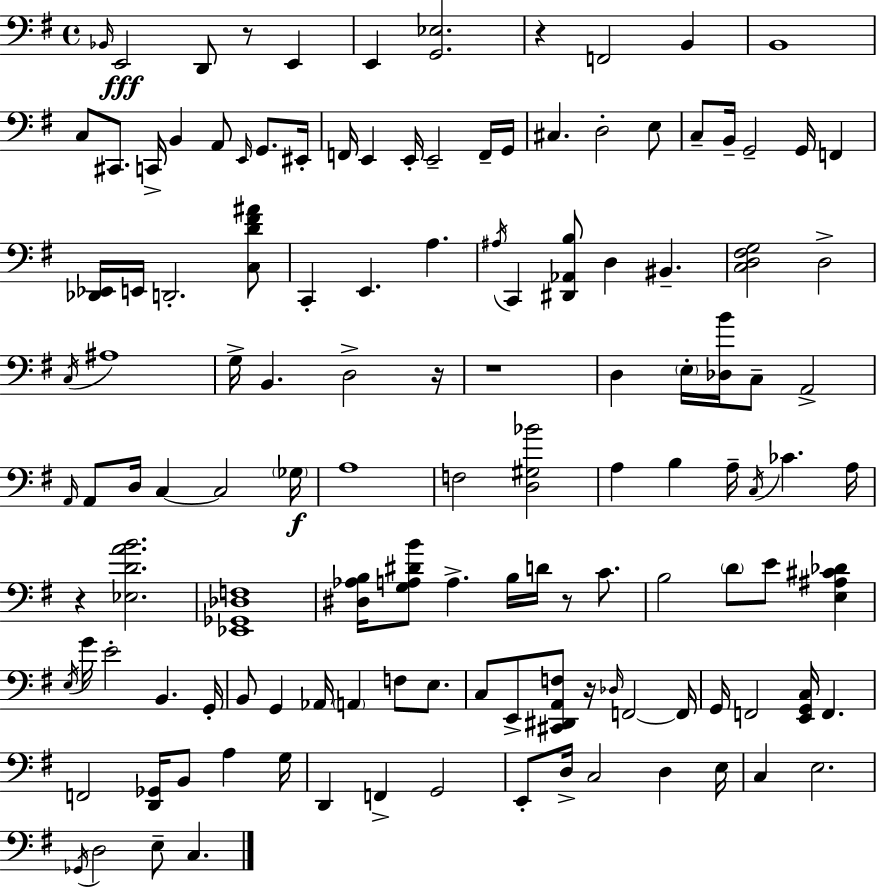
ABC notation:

X:1
T:
M:C
L:1/8
K:Em clef=bass
{_B,,/2} !fff!E,,4 D,, z E,,2 | E,,2 [G,,_E,]6 | z2 =F,,4 B,,2 | B,,8 |
C, ^C,,3/2 !accent!=C,,/2 B,,2 A,, {E,,/2} G,,3/2 .^E,,/2 | =F,,/2 E,,2 .E,,/2 !tenuto!E,,4 !tenuto!=F,,/2 G,,/2 | ^C,3 .D,4 E, | !tenuto!C, !tenuto!B,,/2 !tenuto!G,,4 G,,/2 =F,,2 |
[_D,,_E,,]/2 =E,,/2 .=D,,6 [C,=DF^A] | .C,,2 E,,3 A,3 | {/^A,/2} C,,2 [^D,,_A,,B,] =D,2 !tenuto!^B,,3 | [C,D,F,G,]4 !accent!D,4 |
{/C,/2} ^A,8 | !accent!G,/2 B,,3 !accent!D,4 z/2 | z8 | D,2 .E,/2 [_D,B]/2 !tenuto!C, !accent!A,,4 |
{A,,/2} A,, D,/2 C,2- C,4 !f!_G,/2 | A,8 | =F,4 [D,^G,_B]4 | A,2 B,2 !tenuto!A,/2 {/C,/2} _C3 A,/2 |
z2 [_E,DAB]6 | [_E,,_G,,_D,=F,]8 | [^D,_A,B,]/2 [G,=A,^DB] !accent!=A,3 B,/2 =D/2 z C3/2 | B,4 D E [E,^A,^C_D]2 |
{/E,/2} G/2 .E4 B,,3 .G,,/2 | B,, G,,2 _A,,/2 =A,,2 =F, E,3/2 | C, !accent!E,, [^C,,^D,,A,,=F,] z/2 {_D,/2} =F,,4- =F,,/2 | G,,/2 =F,,4 [E,,G,,C,]/2 =F,,3 |
=F,,4 [D,,_G,,]/2 B,, A,2 =G,/2 | D,,2 !accent!=F,,2 G,,4 | .E,, !accent!D,/2 C,4 D,2 E,/2 | C,2 E,6 |
{/_G,,/2} D,4 !tenuto!E, C,3 |]